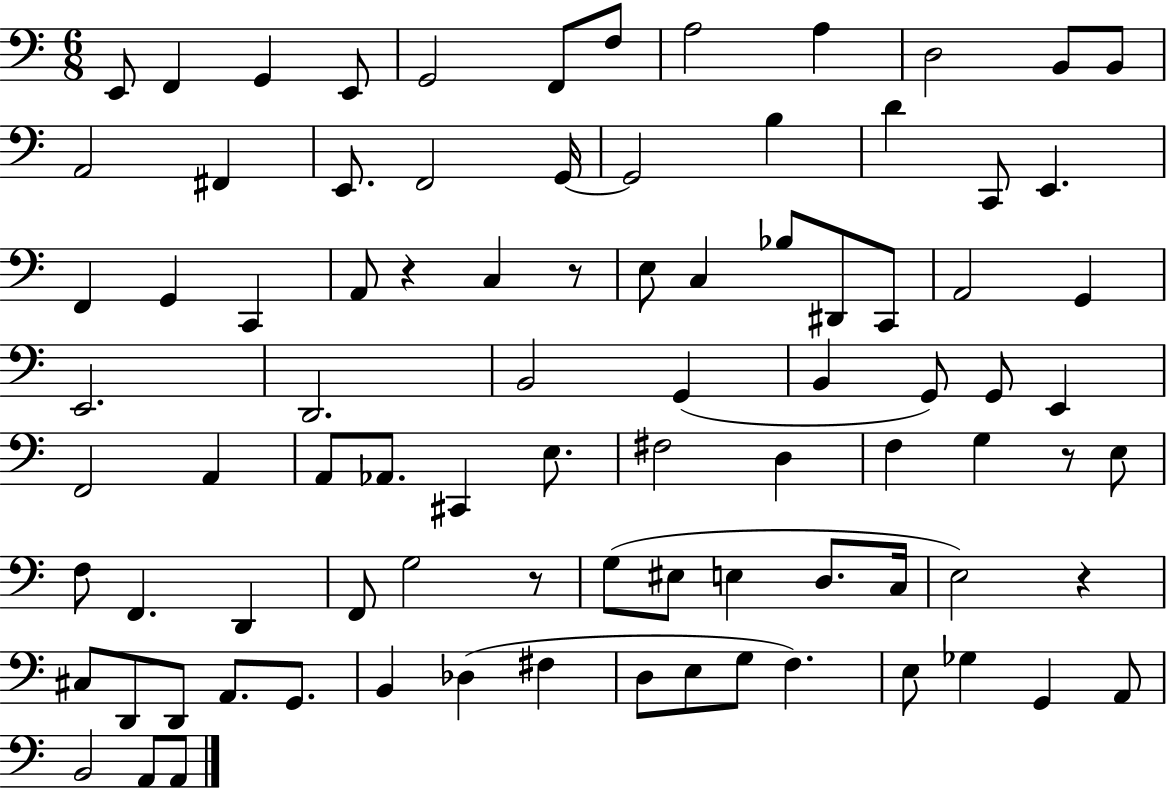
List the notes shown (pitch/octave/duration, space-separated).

E2/e F2/q G2/q E2/e G2/h F2/e F3/e A3/h A3/q D3/h B2/e B2/e A2/h F#2/q E2/e. F2/h G2/s G2/h B3/q D4/q C2/e E2/q. F2/q G2/q C2/q A2/e R/q C3/q R/e E3/e C3/q Bb3/e D#2/e C2/e A2/h G2/q E2/h. D2/h. B2/h G2/q B2/q G2/e G2/e E2/q F2/h A2/q A2/e Ab2/e. C#2/q E3/e. F#3/h D3/q F3/q G3/q R/e E3/e F3/e F2/q. D2/q F2/e G3/h R/e G3/e E#3/e E3/q D3/e. C3/s E3/h R/q C#3/e D2/e D2/e A2/e. G2/e. B2/q Db3/q F#3/q D3/e E3/e G3/e F3/q. E3/e Gb3/q G2/q A2/e B2/h A2/e A2/e